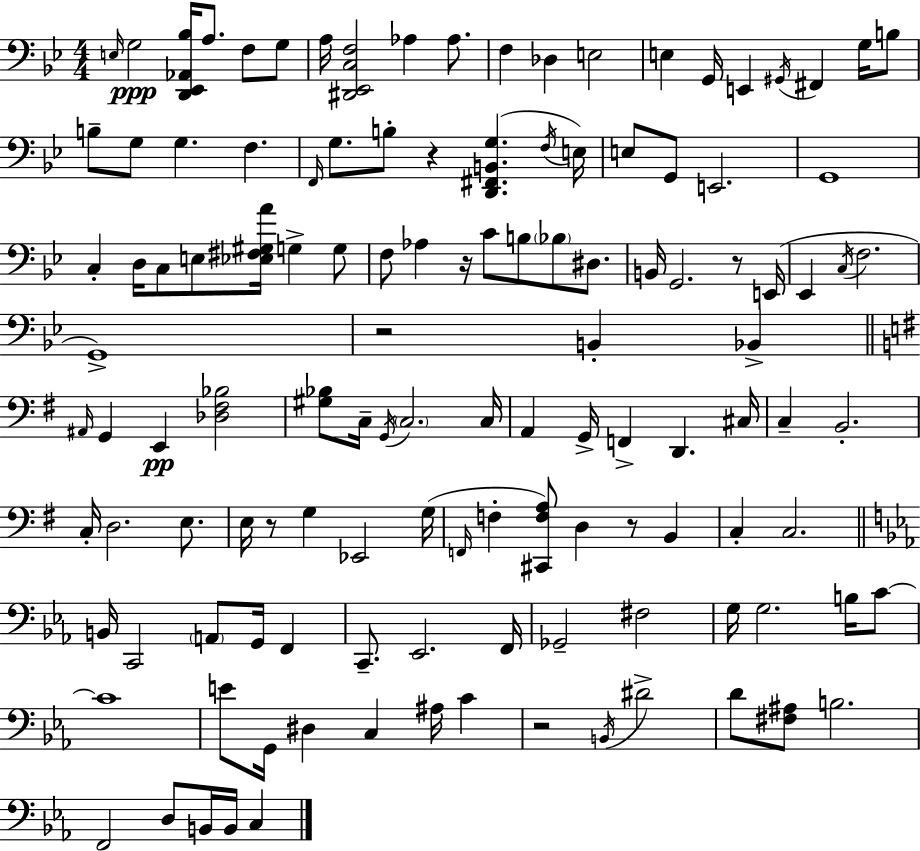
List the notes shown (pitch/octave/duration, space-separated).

{E3/s} G3/h [D2,Eb2,Ab2,Bb3]/s A3/e. F3/e G3/e A3/s [D#2,Eb2,C3,F3]/h Ab3/q Ab3/e. F3/q Db3/q E3/h E3/q G2/s E2/q {G#2/s} F#2/q G3/s B3/e B3/e G3/e G3/q. F3/q. {F2/s} G3/e. B3/e R/q [D2,F#2,B2,G3]/q. {F3/s} E3/s E3/e G2/e E2/h. G2/w C3/q D3/s C3/e E3/e [Eb3,F#3,G#3,A4]/s G3/q G3/e F3/e Ab3/q R/s C4/e B3/e Bb3/e D#3/e. B2/s G2/h. R/e E2/s Eb2/q {C3/s} F3/h. G2/w R/h B2/q Bb2/q {A#2/s} G2/q E2/q [Db3,F#3,Bb3]/h [G#3,Bb3]/e C3/s {G2/s} C3/h. C3/s A2/q G2/s F2/q D2/q. C#3/s C3/q B2/h. C3/s D3/h. E3/e. E3/s R/e G3/q Eb2/h G3/s {F2/s} F3/q [C#2,F3,A3]/e D3/q R/e B2/q C3/q C3/h. B2/s C2/h A2/e G2/s F2/q C2/e. Eb2/h. F2/s Gb2/h F#3/h G3/s G3/h. B3/s C4/e C4/w E4/e G2/s D#3/q C3/q A#3/s C4/q R/h {B2/s} D#4/h D4/e [F#3,A#3]/e B3/h. F2/h D3/e B2/s B2/s C3/q